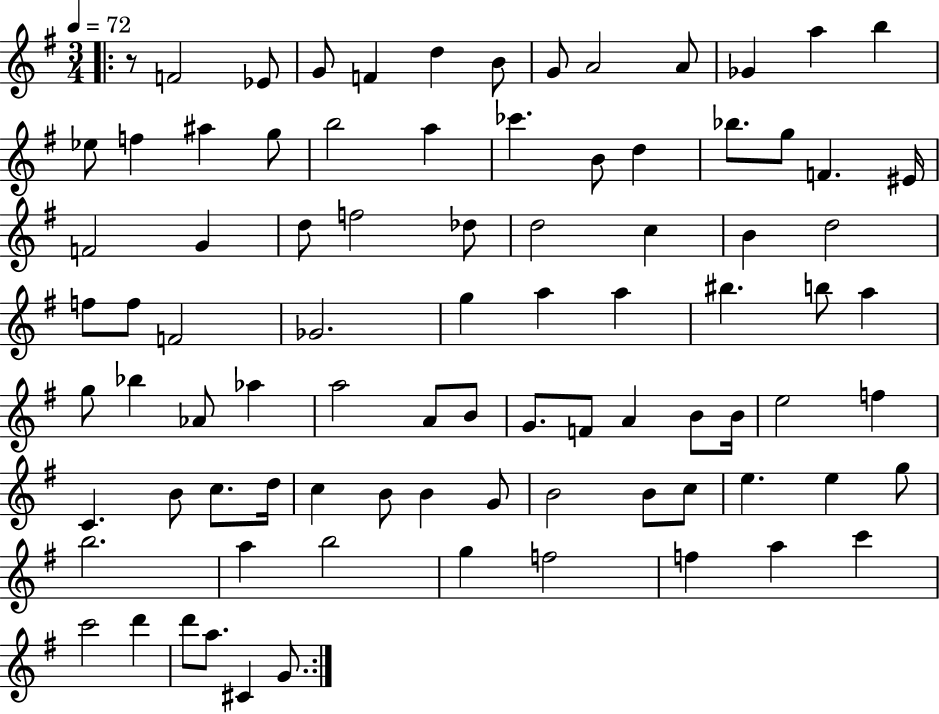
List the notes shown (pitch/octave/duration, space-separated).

R/e F4/h Eb4/e G4/e F4/q D5/q B4/e G4/e A4/h A4/e Gb4/q A5/q B5/q Eb5/e F5/q A#5/q G5/e B5/h A5/q Cb6/q. B4/e D5/q Bb5/e. G5/e F4/q. E#4/s F4/h G4/q D5/e F5/h Db5/e D5/h C5/q B4/q D5/h F5/e F5/e F4/h Gb4/h. G5/q A5/q A5/q B#5/q. B5/e A5/q G5/e Bb5/q Ab4/e Ab5/q A5/h A4/e B4/e G4/e. F4/e A4/q B4/e B4/s E5/h F5/q C4/q. B4/e C5/e. D5/s C5/q B4/e B4/q G4/e B4/h B4/e C5/e E5/q. E5/q G5/e B5/h. A5/q B5/h G5/q F5/h F5/q A5/q C6/q C6/h D6/q D6/e A5/e. C#4/q G4/e.